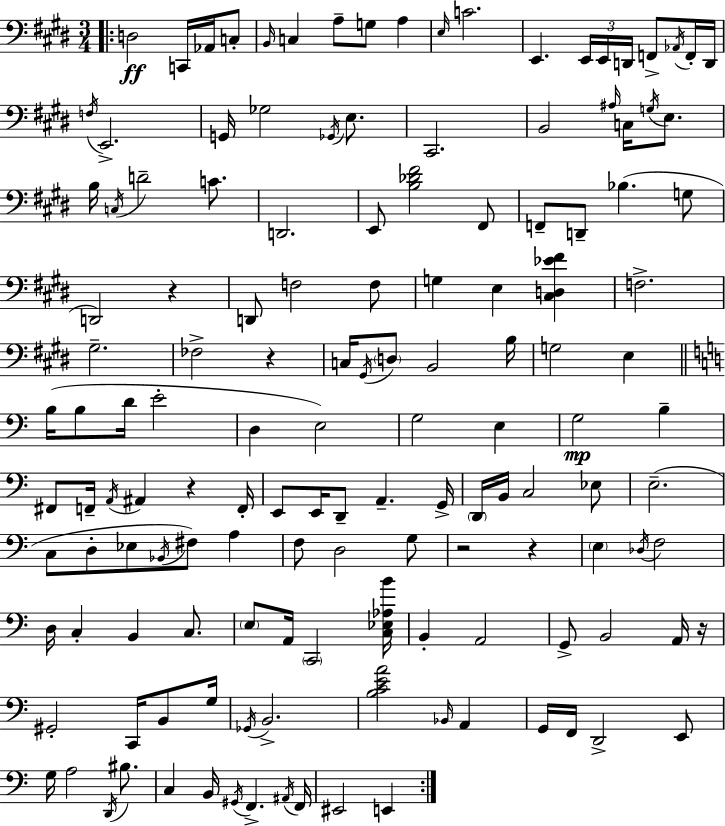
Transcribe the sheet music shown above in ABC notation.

X:1
T:
M:3/4
L:1/8
K:E clef=bass
|: !ff!=D,4 =C,,/2 _A,,/2 .=C, | {B,,/2} =C,2 !tenuto!A, =G, A,2 | {E,/2} =C6 | E,,3 (3E,,/2 E,,/2 =D,,/2 !accent!=F,, {/_A,,/2} .=F,,/2 =D,,/2 |
{/=F,/2} !accent!E,,6 | =G,,/2 _G,4 {/_G,,/2} E,3/2 | C,,6 | B,,4 {^A,/2} =C,/2 {/=G,/2} E,3/2 |
B,/2 {/=C,/2} !tenuto!=D4 =C3/2 | =D,,6 | E,, [B,_DF]4 F,, | !tenuto!=F,, !tenuto!=D,, (_B,3 =G, |
=D,,4) z2 | =D,, =F,4 =F, | =G,2 E,2 [C,=D,_EF]2 | !accent!=F,6 |
!tenuto!G,6 | !accent!_F,4 z2 | =C,/2 {/G,,/2} =D, B,,4 B,/2 | =G,4 E,2 ||
K:Am clef=bass
(B,/2 B, D/2 .E4 | D,2 E,4) | G,4 E,2 | !mp!G,4 !tenuto!B,2 |
^F,, !tenuto!=F,,/2 {/A,,/2} ^A,,2 z2 .=F,,/2 | E,, E,,/2 !tenuto!D,, !tenuto!A,,3 !accent!G,,/2 | D,,/2 B,,/2 C,4 _E, | (!tenuto!E,6 |
C, .D, _E, {/_B,,/2} ^F,) A,2 | F, D,4 G, | z4 z2 | E,2 {/_D,/2} F,4 |
D,/2 .C,2 B,,2 C,3/2 | E, A,,/2 C,,4 [C,_E,_A,B]/2 | .B,,2 A,,4 | !accent!G,, B,,4 A,,/2 z/2 |
.^G,,4 C,,/2 B,, =G,/2 | {/_G,,/2} !accent!B,,6 | [B,CEA]4 {_B,,/2} A,,2 | G,,/2 F,,/2 !accent!D,,4 E,, |
G,/2 A,4 {/D,,/2} ^B,3/2 | C,2 B,,/2 {/^G,,/2} !accent!F,,3 {/^A,,/2} F,,/2 | ^E,,4 =E,,2 :|